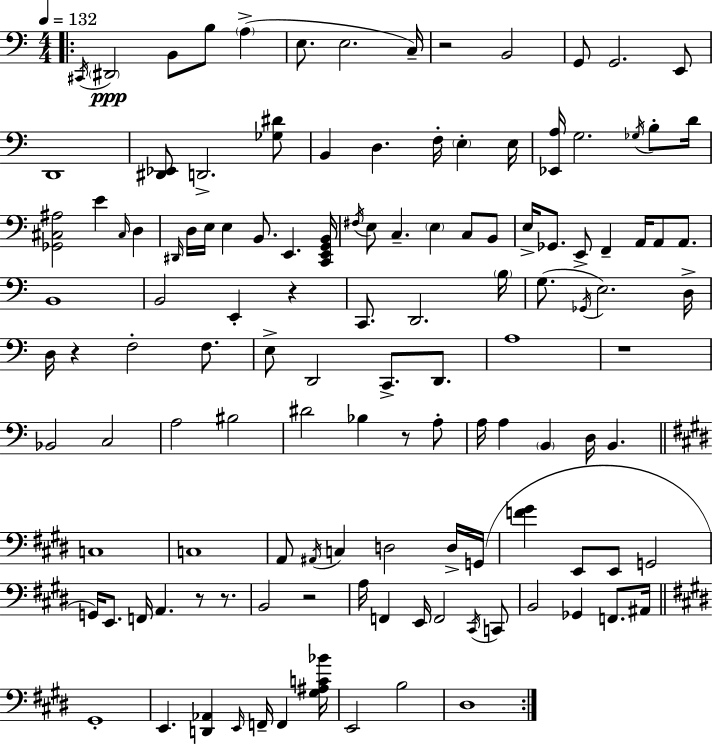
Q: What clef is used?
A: bass